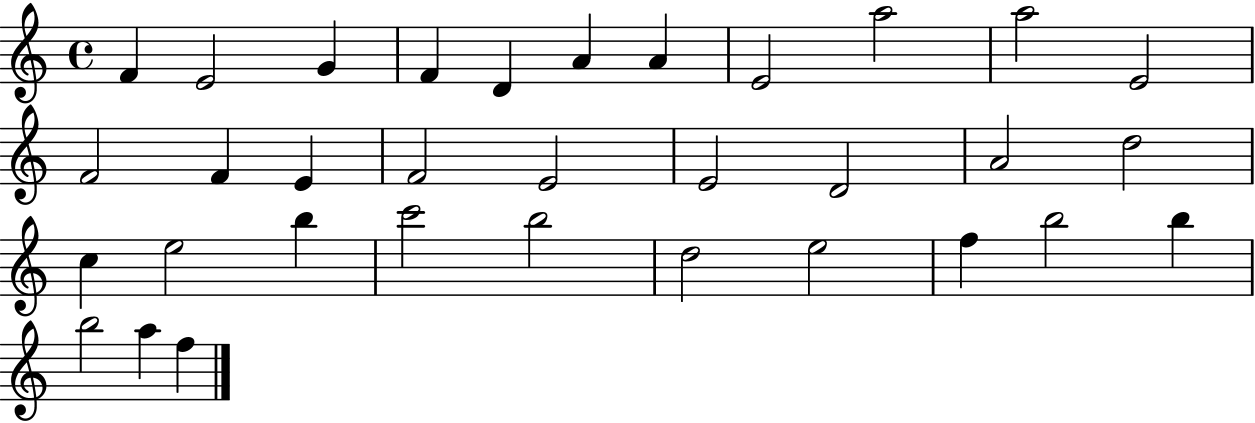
{
  \clef treble
  \time 4/4
  \defaultTimeSignature
  \key c \major
  f'4 e'2 g'4 | f'4 d'4 a'4 a'4 | e'2 a''2 | a''2 e'2 | \break f'2 f'4 e'4 | f'2 e'2 | e'2 d'2 | a'2 d''2 | \break c''4 e''2 b''4 | c'''2 b''2 | d''2 e''2 | f''4 b''2 b''4 | \break b''2 a''4 f''4 | \bar "|."
}